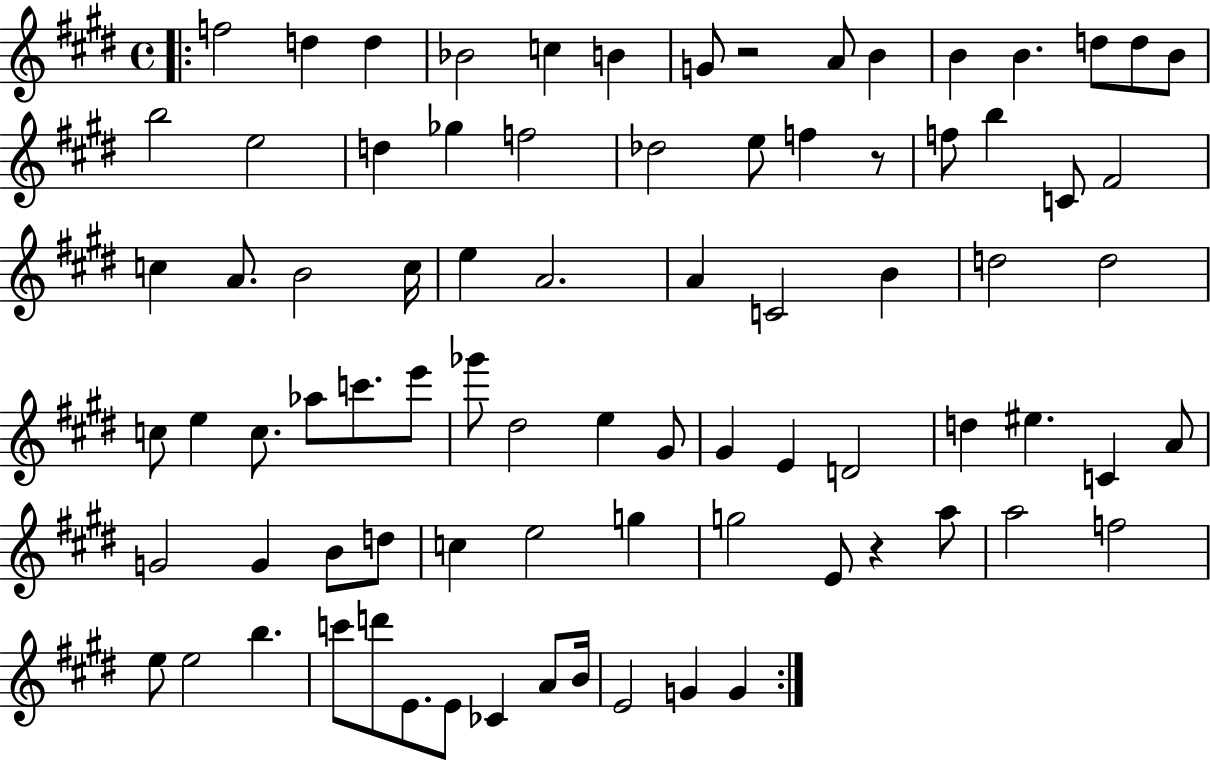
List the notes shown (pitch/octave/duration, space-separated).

F5/h D5/q D5/q Bb4/h C5/q B4/q G4/e R/h A4/e B4/q B4/q B4/q. D5/e D5/e B4/e B5/h E5/h D5/q Gb5/q F5/h Db5/h E5/e F5/q R/e F5/e B5/q C4/e F#4/h C5/q A4/e. B4/h C5/s E5/q A4/h. A4/q C4/h B4/q D5/h D5/h C5/e E5/q C5/e. Ab5/e C6/e. E6/e Gb6/e D#5/h E5/q G#4/e G#4/q E4/q D4/h D5/q E#5/q. C4/q A4/e G4/h G4/q B4/e D5/e C5/q E5/h G5/q G5/h E4/e R/q A5/e A5/h F5/h E5/e E5/h B5/q. C6/e D6/e E4/e. E4/e Cb4/q A4/e B4/s E4/h G4/q G4/q